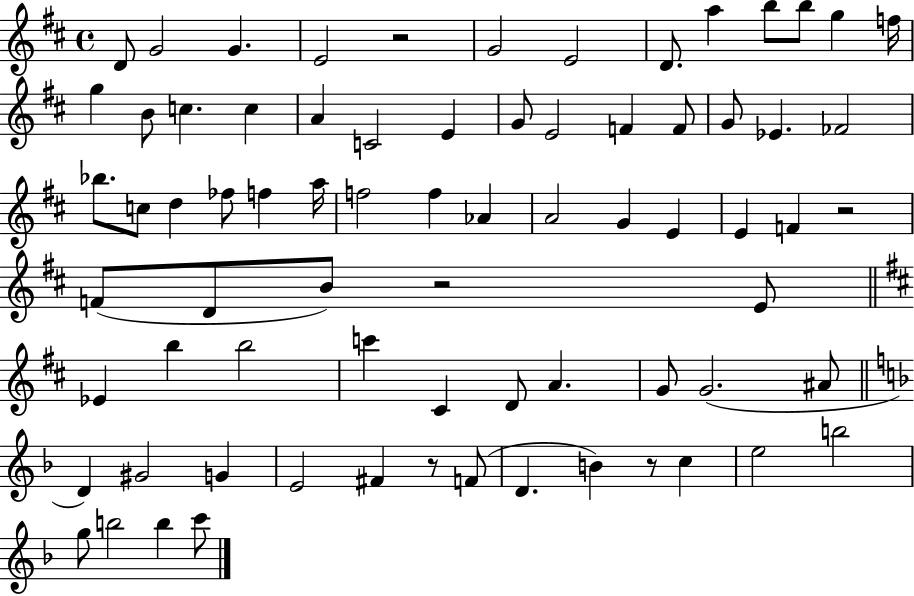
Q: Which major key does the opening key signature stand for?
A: D major